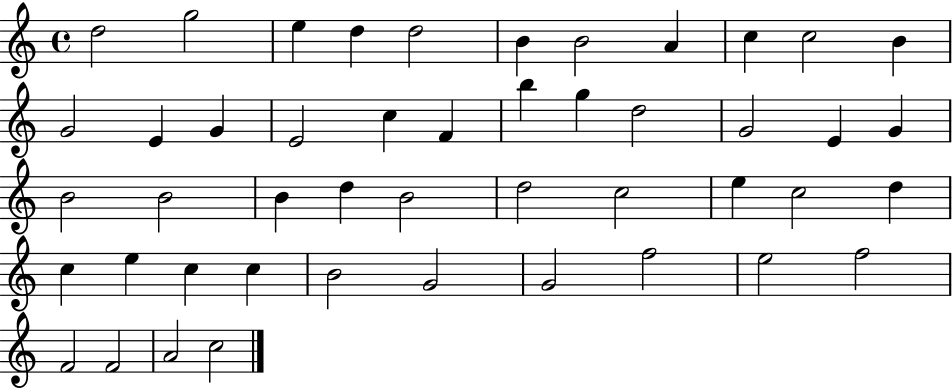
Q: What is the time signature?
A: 4/4